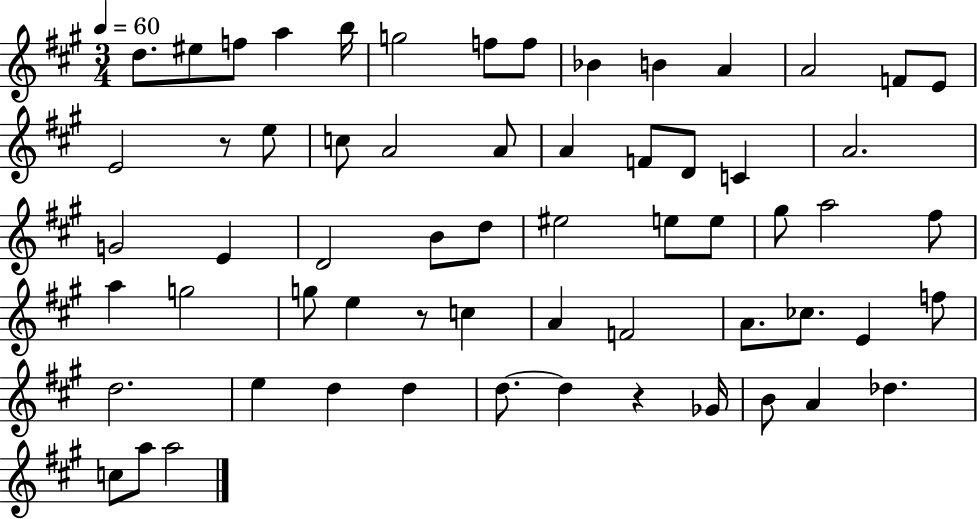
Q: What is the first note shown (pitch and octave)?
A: D5